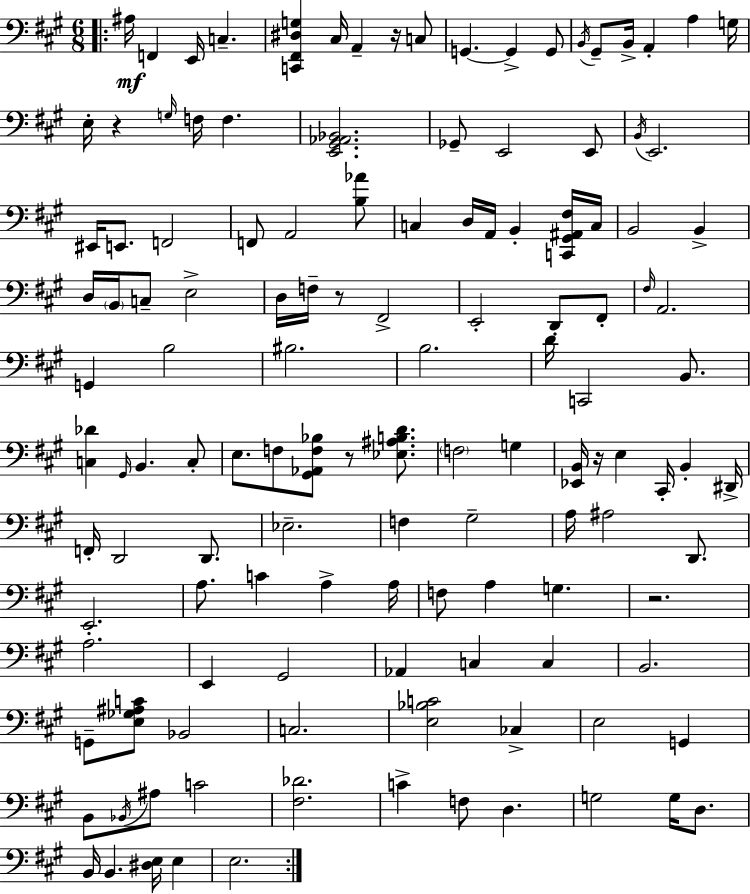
{
  \clef bass
  \numericTimeSignature
  \time 6/8
  \key a \major
  \repeat volta 2 { \bar ".|:" ais16\mf f,4 e,16 c4.-- | <c, fis, dis g>4 cis16 a,4-- r16 c8 | g,4.~ g,4-> g,8 | \acciaccatura { b,16 } gis,8-- b,16-> a,4-. a4 g16 | \break e16-. r4 \grace { g16 } f16 f4. | <e, gis, aes, bes,>2. | ges,8-- e,2 e,8 | \acciaccatura { b,16 } e,2. | \break eis,16 e,8. f,2 | f,8 a,2 <b aes'>8 | c4 d16 a,16 b,4-. <c, gis, ais, fis>16 c16 | b,2 b,4-> | \break d16 \parenthesize b,16 c8-- e2-> | d16 f16-- r8 fis,2-> | e,2-. d,8-. fis,8-. | \grace { fis16 } a,2. | \break g,4 b2 | bis2. | b2. | d'16 c,2 b,8. | \break <c des'>4 \grace { gis,16 } b,4. c8-. | e8. f8 <gis, aes, f bes>8 r8 <ees ais b d'>8. | \parenthesize f2 g4 | <ees, b,>16 r16 e4 cis,16-. b,4-. dis,16-> | \break f,16-. d,2 d,8. | ees2.-- | f4 gis2-- | a16 ais2 d,8. | \break e,2.-. | a8. c'4 a4-> a16 | f8 a4 g4. | r2. | \break a2. | e,4 gis,2 | aes,4 c4 c4 | b,2. | \break g,8-- <e ges ais c'>8 bes,2 | c2. | <e bes c'>2 ces4-> | e2 g,4 | \break b,8 \acciaccatura { bes,16 } ais8 c'2 | <fis des'>2. | c'4-> f8 d4. | g2 g16 d8. | \break b,16 b,4. <dis e>16 e4 | e2. | }
}